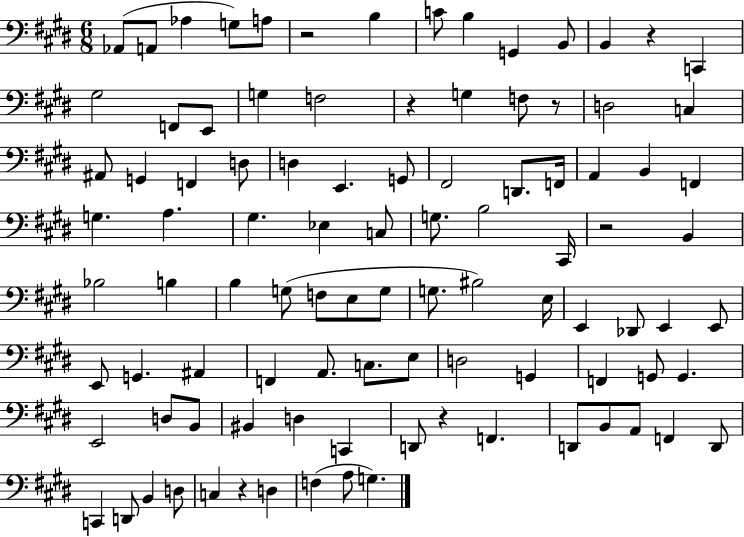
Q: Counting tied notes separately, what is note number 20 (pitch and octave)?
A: D3